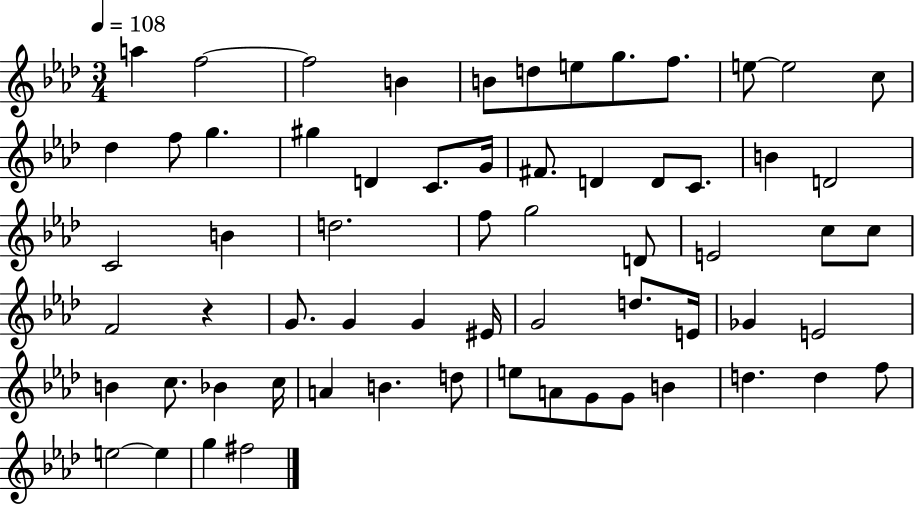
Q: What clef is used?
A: treble